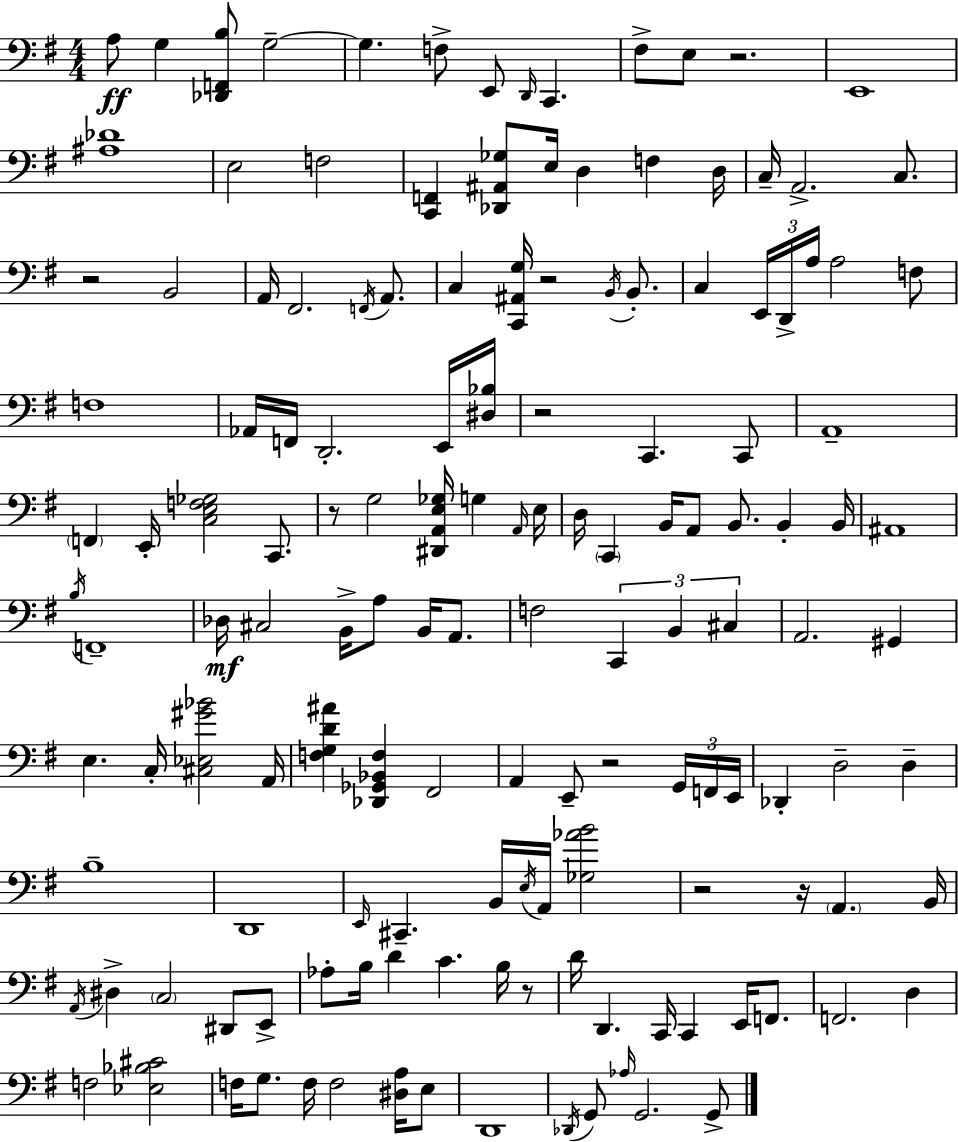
X:1
T:
M:4/4
L:1/8
K:G clef=bass
!ff!A, G,2 [_D,,=F,,B,] !tenuto!G,4- | G,3 !accent!=F, E,, {D,,/2} C,,3 | !accent!F, E, z6 | E,,8 |
[^A,_D]8 | E,4 =F,4 | [C,,=F,,]2 [_D,,^A,,_G,] E,/2 =D,2 =F,2 =D,/2 | !tenuto!C,/2 !accent!A,,6 C,3/2 |
z4 B,,4 | A,,/2 F,,6 {/=F,,/2} A,,3/2 | C,2 [C,,^A,,G,]/2 z4 {/B,,/2} .B,,3/2 | C,2 (3E,,/2 !accent!D,,/2 A,/2 A,4 =F, |
=F,8 | _A,,/2 =F,,/2 .D,,6 E,,/2 [^D,_B,]/2 | z4 C,,3 C,, | !tenuto!A,,8 |
=F,,2 .E,,/2 [C,E,=F,_G,]4 C,,3/2 | z G,4 [^D,,A,,E,_G,]/2 =G,2 {A,,/2} E,/2 | D,/2 C,,2 B,,/2 A,, B,,3/2 .B,,2 B,,/2 | ^A,,8 |
{/B,/2} !tenuto!=F,,8 | !mf!_D,/2 ^C,4 !accent!B,,/2 A, B,,/2 A,,3/2 | =F,4 (3C,,2 B,,2 ^C,2 | A,,6 ^G,,2 |
E,3 .C,/2 [^C,_E,^G_B]4 A,,/2 | [=F,G,D^A]2 [_D,,_G,,_B,,=F,]2 ^F,,4 | A,,2 !tenuto!E,, z4 (3G,,/2 =F,,/2 E,,/2 | ._D,,2 !tenuto!=D,4 !tenuto!=D,2 |
!tenuto!B,8 | D,,8 | {E,,/2} !tenuto!^C,,3 B,,/2 {/E,/2} A,,/2 [_G,_AB]4 | z4 z/2 A,,3 B,,/2 |
{/A,,/2} !accent!^D,2 C,4 ^D,, !accent!E,, | ._A, B,/2 D2 C3 B,/2 z | D/2 D,,3 C,,/2 C,,2 E,,/2 =F,,3/2 | =F,,6 D,2 |
=F,4 [_E,_B,^C]4 | =F,/2 G,3/2 =F,/2 =F,4 [^D,A,]/2 E, | D,,8 | {/_D,,/2} G,, {_A,/2} G,,6 !accent!G,, |]